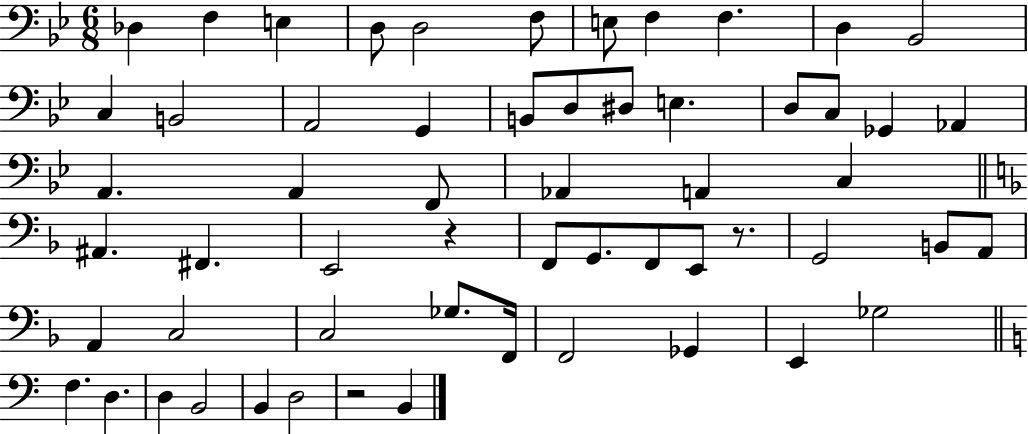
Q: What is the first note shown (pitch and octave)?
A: Db3